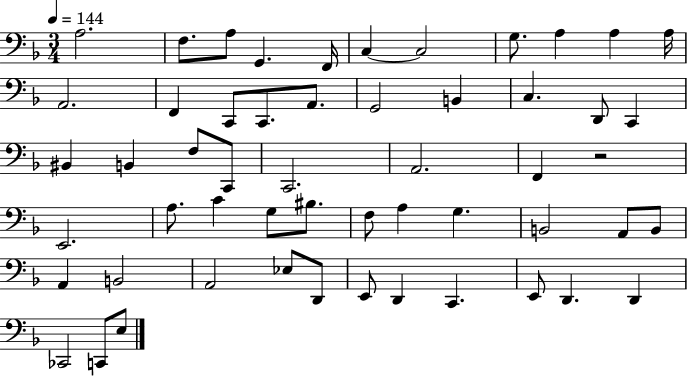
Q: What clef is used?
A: bass